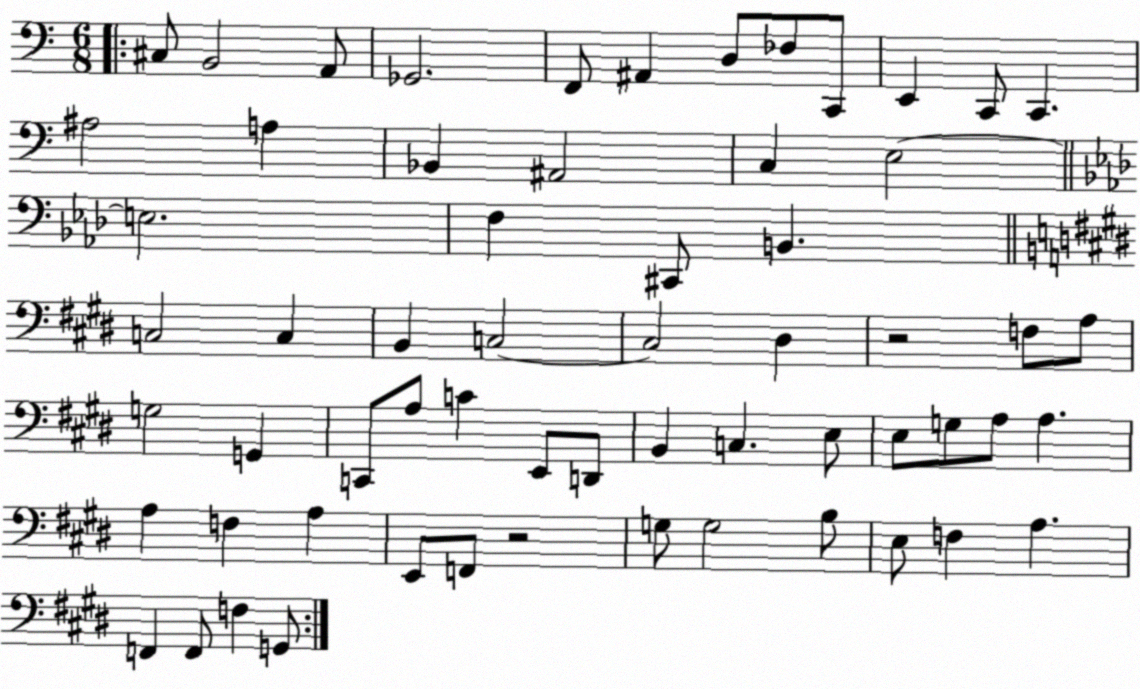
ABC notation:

X:1
T:
M:6/8
L:1/8
K:C clef=bass
|: ^C, B,,4 A,, | _G,,6 | F,, ^A,,2 D, _F, C,, | E,,2 C,, C,,3 |
^A,4 =A,2 | _B,,2 ^A,,4 | C,2 E,4- ||
K:Ab clef=bass
=E,6 | F,2 ^C,, =B,,3 ||
K:E clef=bass
=C,4 =C,2 | B,,2 =C,4- | =C,4 D,2 | z4 =F, A, |
=G,4 =G,,2 | =C,, A, =C2 E,, =D,, | B,,2 =C,3 E, | E, =G, A, A,3 |
A,2 =F,2 A,2 | E,, =F,, z4 | =G, =G,4 B, | E, =F,2 A,3 |
=F,,2 =F,, =F,2 =G,, :|